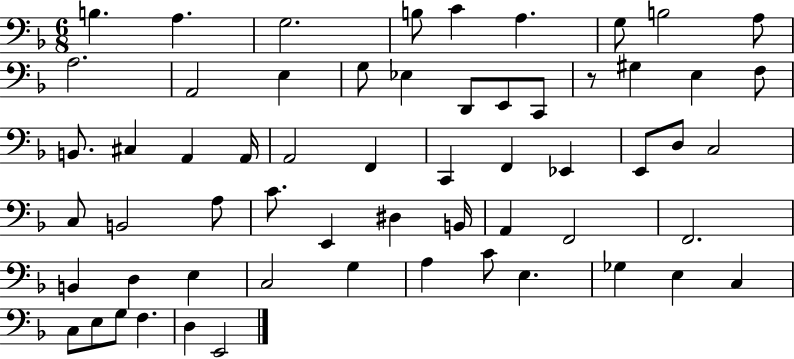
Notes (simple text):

B3/q. A3/q. G3/h. B3/e C4/q A3/q. G3/e B3/h A3/e A3/h. A2/h E3/q G3/e Eb3/q D2/e E2/e C2/e R/e G#3/q E3/q F3/e B2/e. C#3/q A2/q A2/s A2/h F2/q C2/q F2/q Eb2/q E2/e D3/e C3/h C3/e B2/h A3/e C4/e. E2/q D#3/q B2/s A2/q F2/h F2/h. B2/q D3/q E3/q C3/h G3/q A3/q C4/e E3/q. Gb3/q E3/q C3/q C3/e E3/e G3/e F3/q. D3/q E2/h